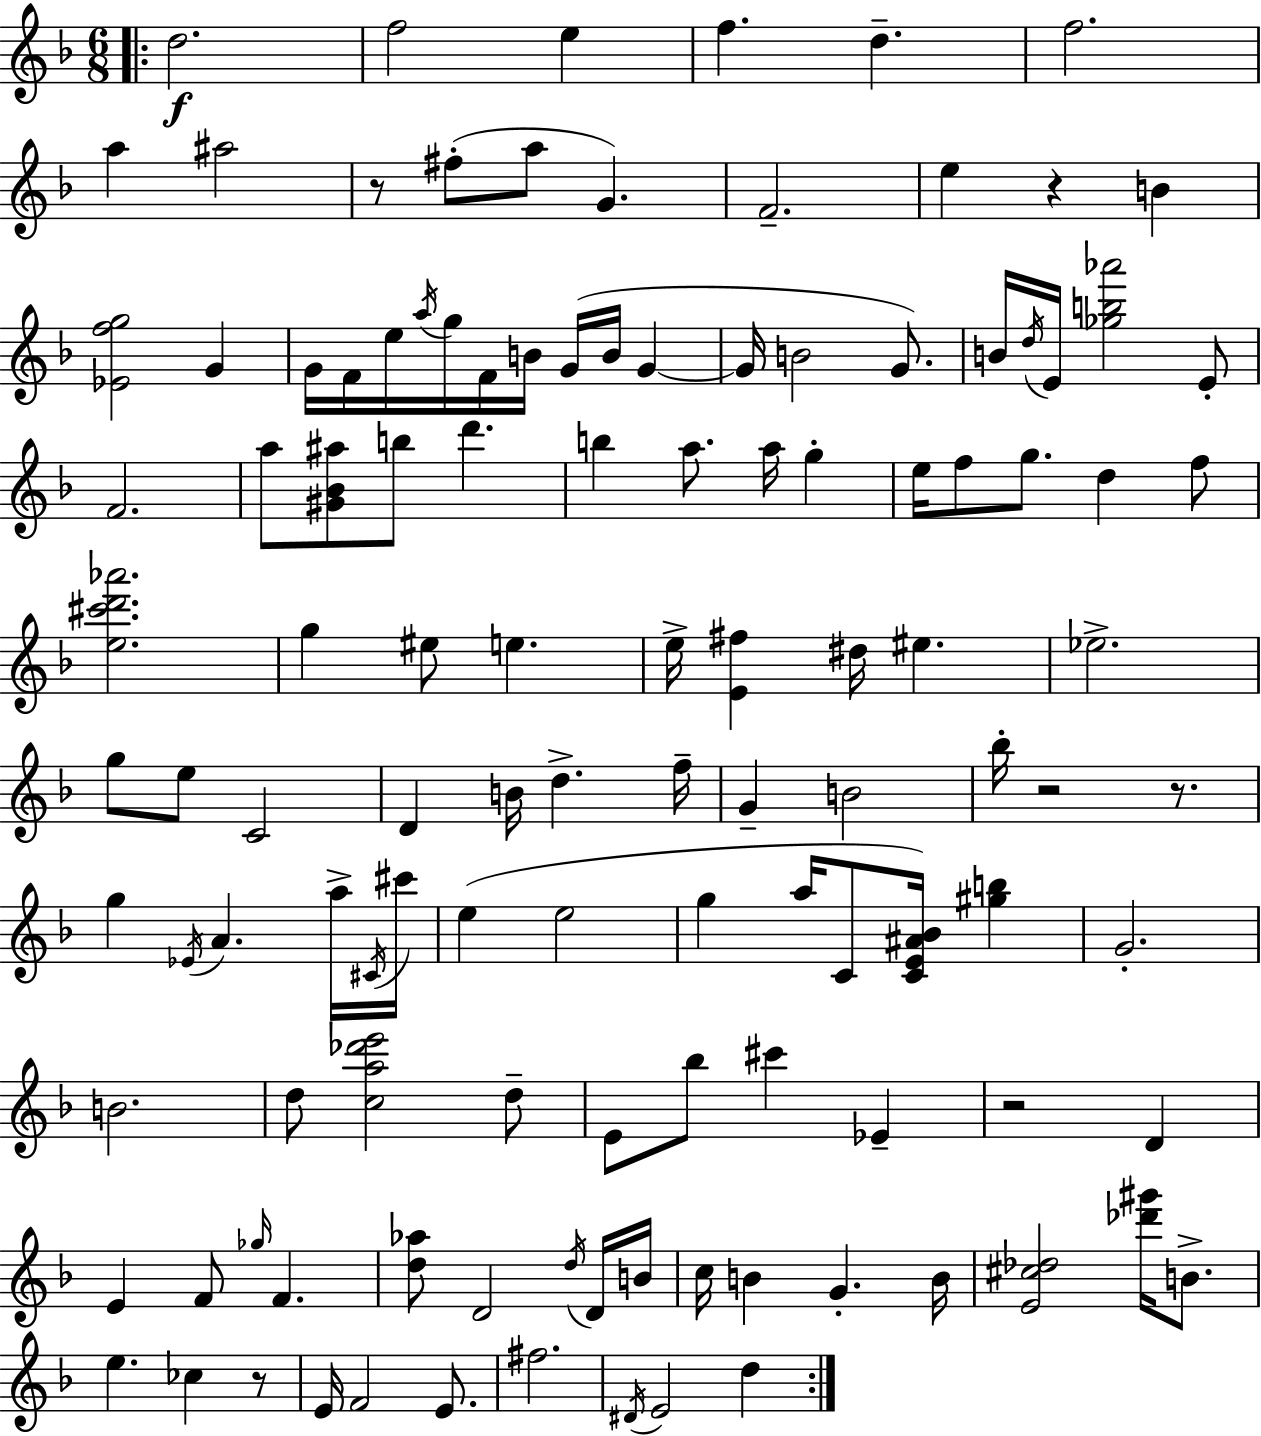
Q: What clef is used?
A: treble